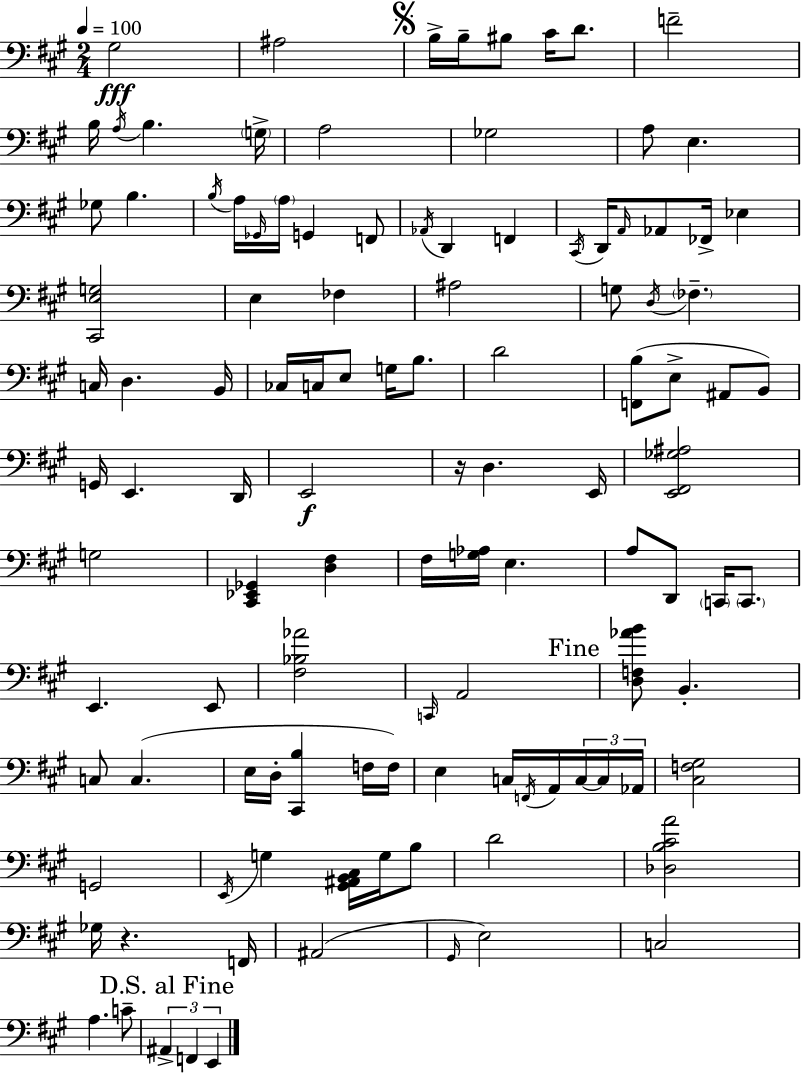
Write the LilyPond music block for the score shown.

{
  \clef bass
  \numericTimeSignature
  \time 2/4
  \key a \major
  \tempo 4 = 100
  gis2\fff | ais2 | \mark \markup { \musicglyph "scripts.segno" } b16-> b16-- bis8 cis'16 d'8. | f'2-- | \break b16 \acciaccatura { a16 } b4. \parenthesize g16-> | a2 | ges2 | a8 e4. | \break ges8 b4. | \acciaccatura { b16 } a16 \grace { ges,16 } \parenthesize a16 g,4 f,8 | \acciaccatura { aes,16 } d,4 f,4 | \acciaccatura { cis,16 } d,16 \grace { a,16 } aes,8 fes,16-> ees4 | \break <cis, e g>2 | e4 fes4 | ais2 | g8 \acciaccatura { d16 } \parenthesize fes4.-- | \break c16 d4. b,16 | ces16 c16 e8 g16 b8. | d'2 | <f, b>8( e8-> ais,8 b,8) | \break g,16 e,4. d,16 | e,2\f | r16 d4. e,16 | <e, fis, ges ais>2 | \break g2 | <cis, ees, ges,>4 <d fis>4 | fis16 <g aes>16 e4. | a8 d,8 \parenthesize c,16 \parenthesize c,8. | \break e,4. e,8 | <fis bes aes'>2 | \grace { c,16 } a,2 | \once \override Score.RehearsalMark.break-visibility = #begin-of-line-invisible \once \override Score.RehearsalMark.self-alignment-X = #RIGHT \mark "Fine" <d f aes' b'>8 b,4.-. | \break c8 c4.( | e16 d16-. <cis, b>4 f16 f16) | e4 c16 \acciaccatura { f,16 } a,16 \tuplet 3/2 { c16~ c16 aes,16 } | <cis f gis>2 | \break g,2 | \acciaccatura { e,16 } g4 <gis, ais, b, cis>16 g16 b8 | d'2 | <des b cis' a'>2 | \break ges16 r4. f,16 | ais,2( | \grace { gis,16 } e2) | c2 | \break a4. c'8-- | \tuplet 3/2 { ais,4-> f,4 e,4 } | \once \override Score.RehearsalMark.break-visibility = #begin-of-line-invisible \once \override Score.RehearsalMark.self-alignment-X = #RIGHT \mark "D.S. al Fine" \bar "|."
}